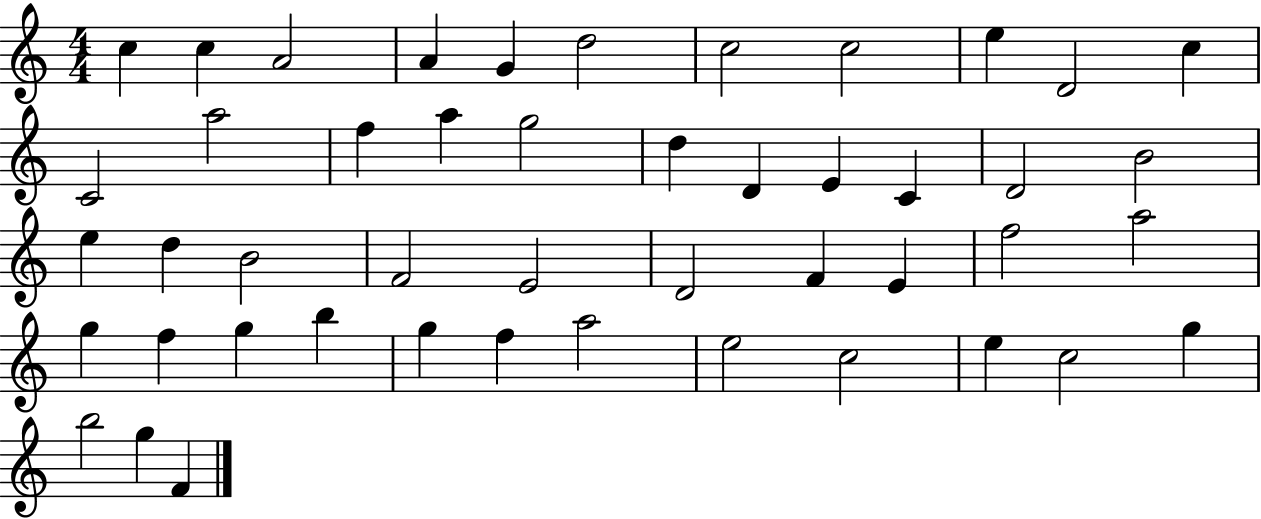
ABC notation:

X:1
T:
M:4/4
L:1/8
K:C
c2 c2 A4 | A2 G2 d4 | c4 c4 | e2 D4 c2 |
C4 a4 | f2 a2 g4 | d2 D2 E2 C2 | D4 B4 |
e2 d2 B4 | F4 E4 | D4 F2 E2 | f4 a4 |
g2 f2 g2 b2 | g2 f2 a4 | e4 c4 | e2 c4 g2 |
b4 g2 F2 |]